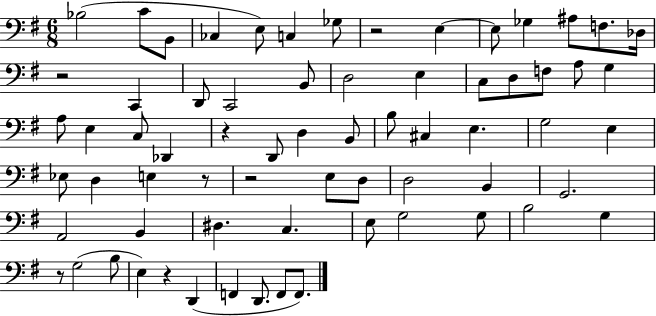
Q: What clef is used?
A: bass